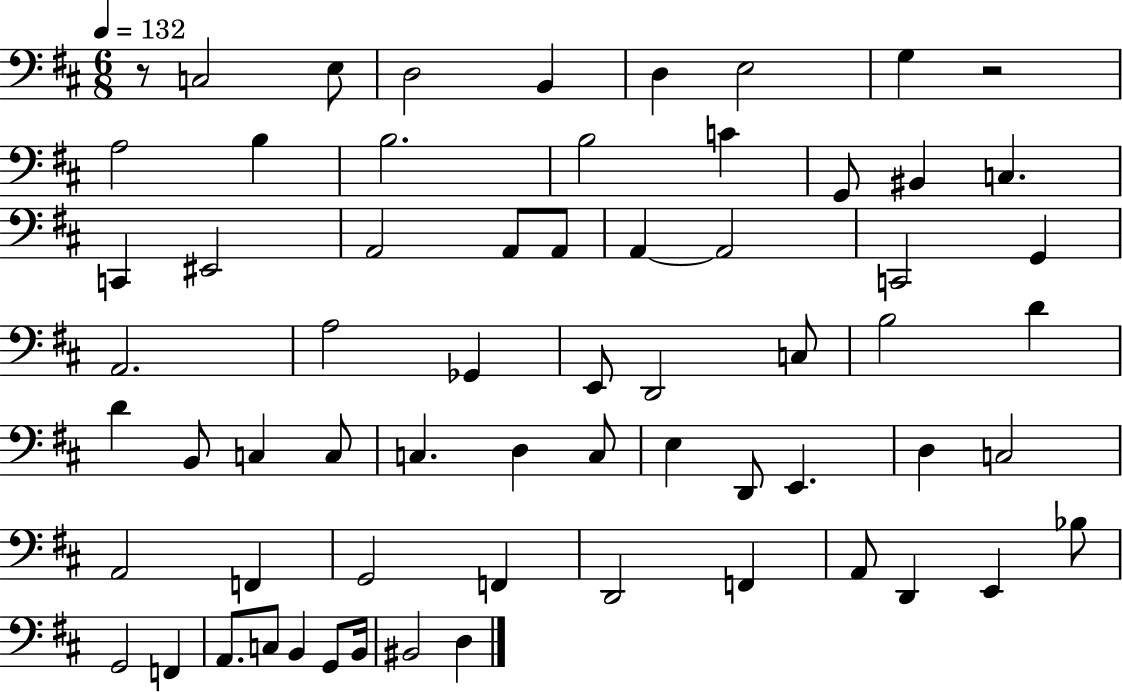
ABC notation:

X:1
T:
M:6/8
L:1/8
Q:1/4=132
K:D clef=bass
z =C,4 E, | D,4 B,,2 | D,2 E,4 | G,2 z4 |
A,4 B,2 | B,6 | B,4 =C2 | G,, ^B,,2 =C,3 |
=C,,2 ^E,,4 | A,,4 A,, A,, | A,,2- A,,4 | =C,,4 G,,2 |
A,,6 | A,4 _G,,2 | E,, D,,4 =C, | B,4 D2 |
D2 B,, =C,2 =C, | =C,3 D,2 =C, | E,2 D,, E,,3 | D,2 =C,4 |
A,,4 =F,,2 | G,,4 =F,,2 | D,,4 =F,,2 | A,, D,,2 E,,2 _B, |
G,,4 =F,,2 | A,,3/2 =C, B,,2 G,, B,,/2 | ^B,,4 D,2 |]